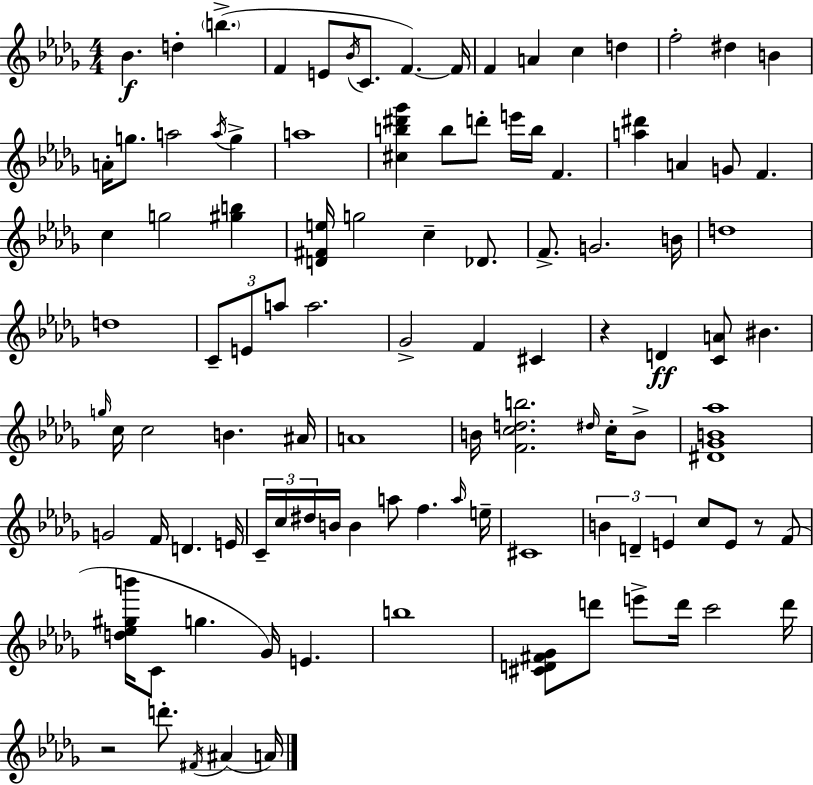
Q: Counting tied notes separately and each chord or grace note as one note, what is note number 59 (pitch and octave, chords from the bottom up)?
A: A#4